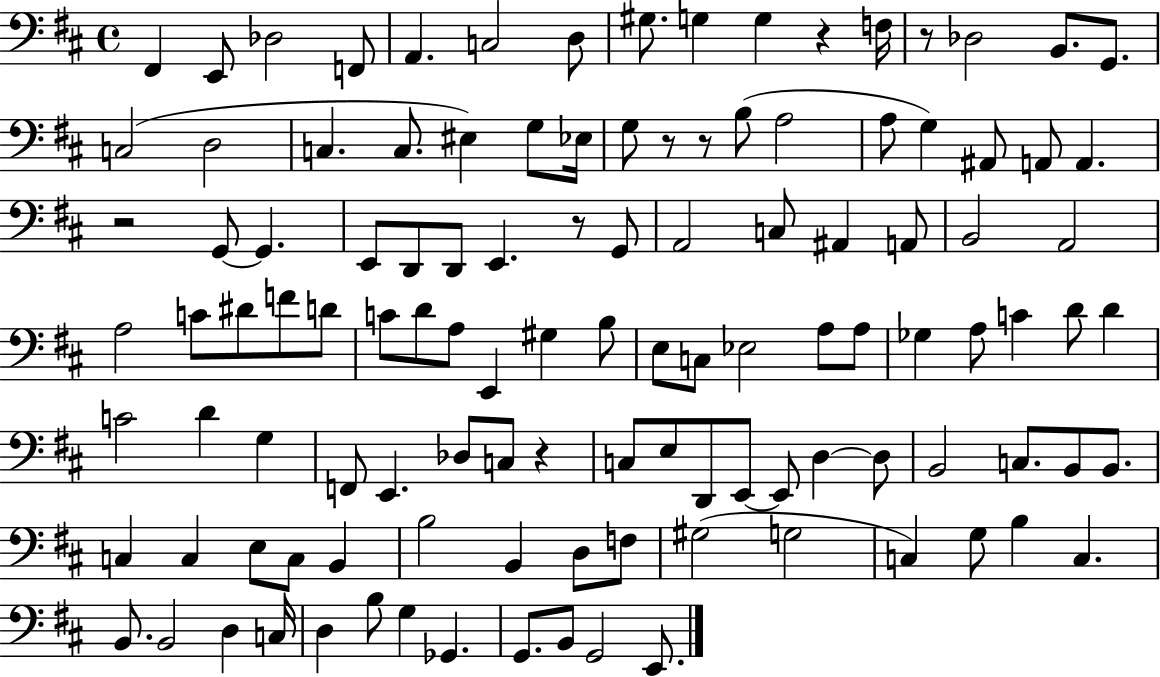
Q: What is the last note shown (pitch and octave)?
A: E2